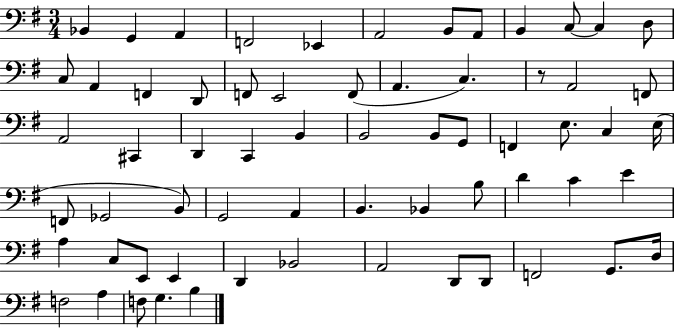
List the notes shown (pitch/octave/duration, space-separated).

Bb2/q G2/q A2/q F2/h Eb2/q A2/h B2/e A2/e B2/q C3/e C3/q D3/e C3/e A2/q F2/q D2/e F2/e E2/h F2/e A2/q. C3/q. R/e A2/h F2/e A2/h C#2/q D2/q C2/q B2/q B2/h B2/e G2/e F2/q E3/e. C3/q E3/s F2/e Gb2/h B2/e G2/h A2/q B2/q. Bb2/q B3/e D4/q C4/q E4/q A3/q C3/e E2/e E2/q D2/q Bb2/h A2/h D2/e D2/e F2/h G2/e. D3/s F3/h A3/q F3/e G3/q. B3/q